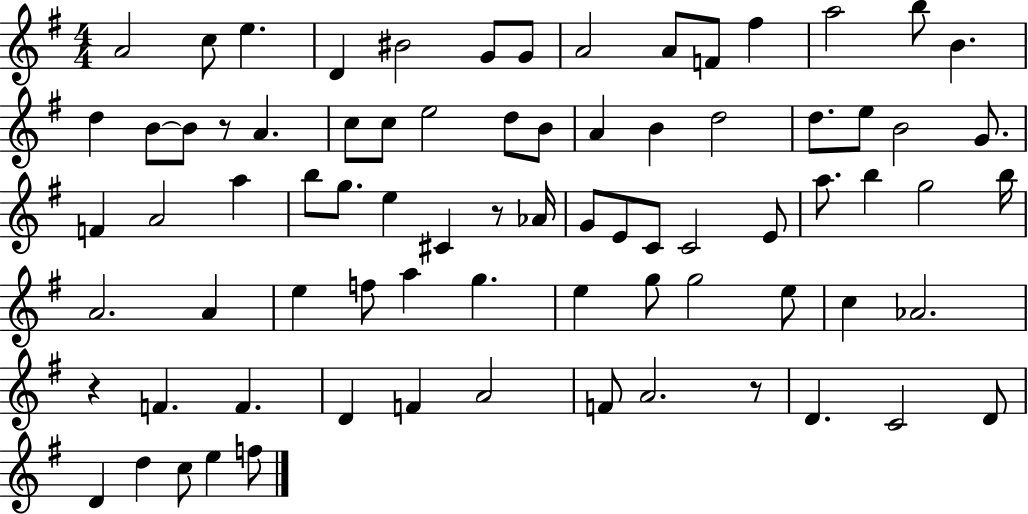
X:1
T:
M:4/4
L:1/8
K:G
A4 c e3 | D2 ^B4 G G | A4 A =F ^f2 | a4 b B3 |
d2 B- B z A3 | c c e4 d B | A2 B2 d4 | d3/2 e B4 G3/2 |
=F2 A4 a2 | b g3/2 e2 ^C2 z _A/2 | G E C C4 E | a3/2 b2 g4 b/2 |
A6 A2 | e2 =f a2 g3 | e2 g g4 e | c2 _A6 |
z2 =F3 =F3 | D2 =F2 A4 | =F A6 z | D3 C4 D |
D2 d2 c e2 =f |]